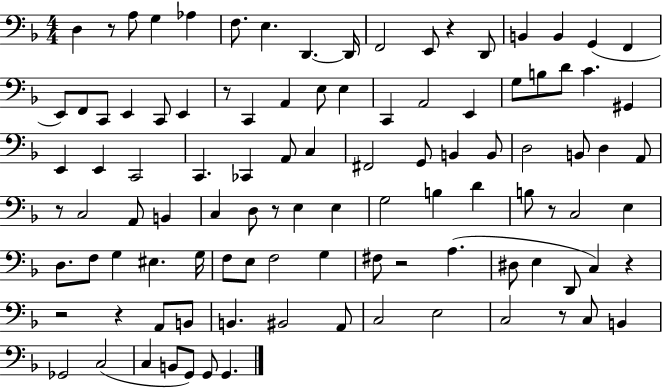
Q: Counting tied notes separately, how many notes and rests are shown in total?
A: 104